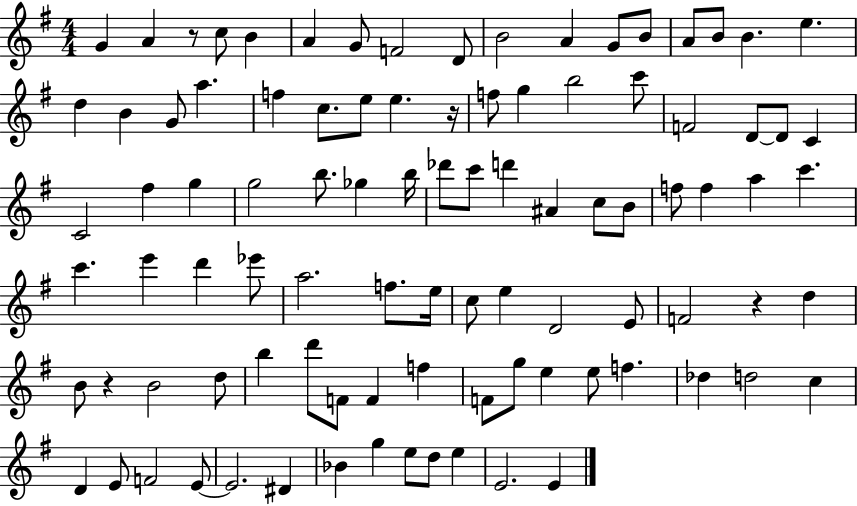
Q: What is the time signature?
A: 4/4